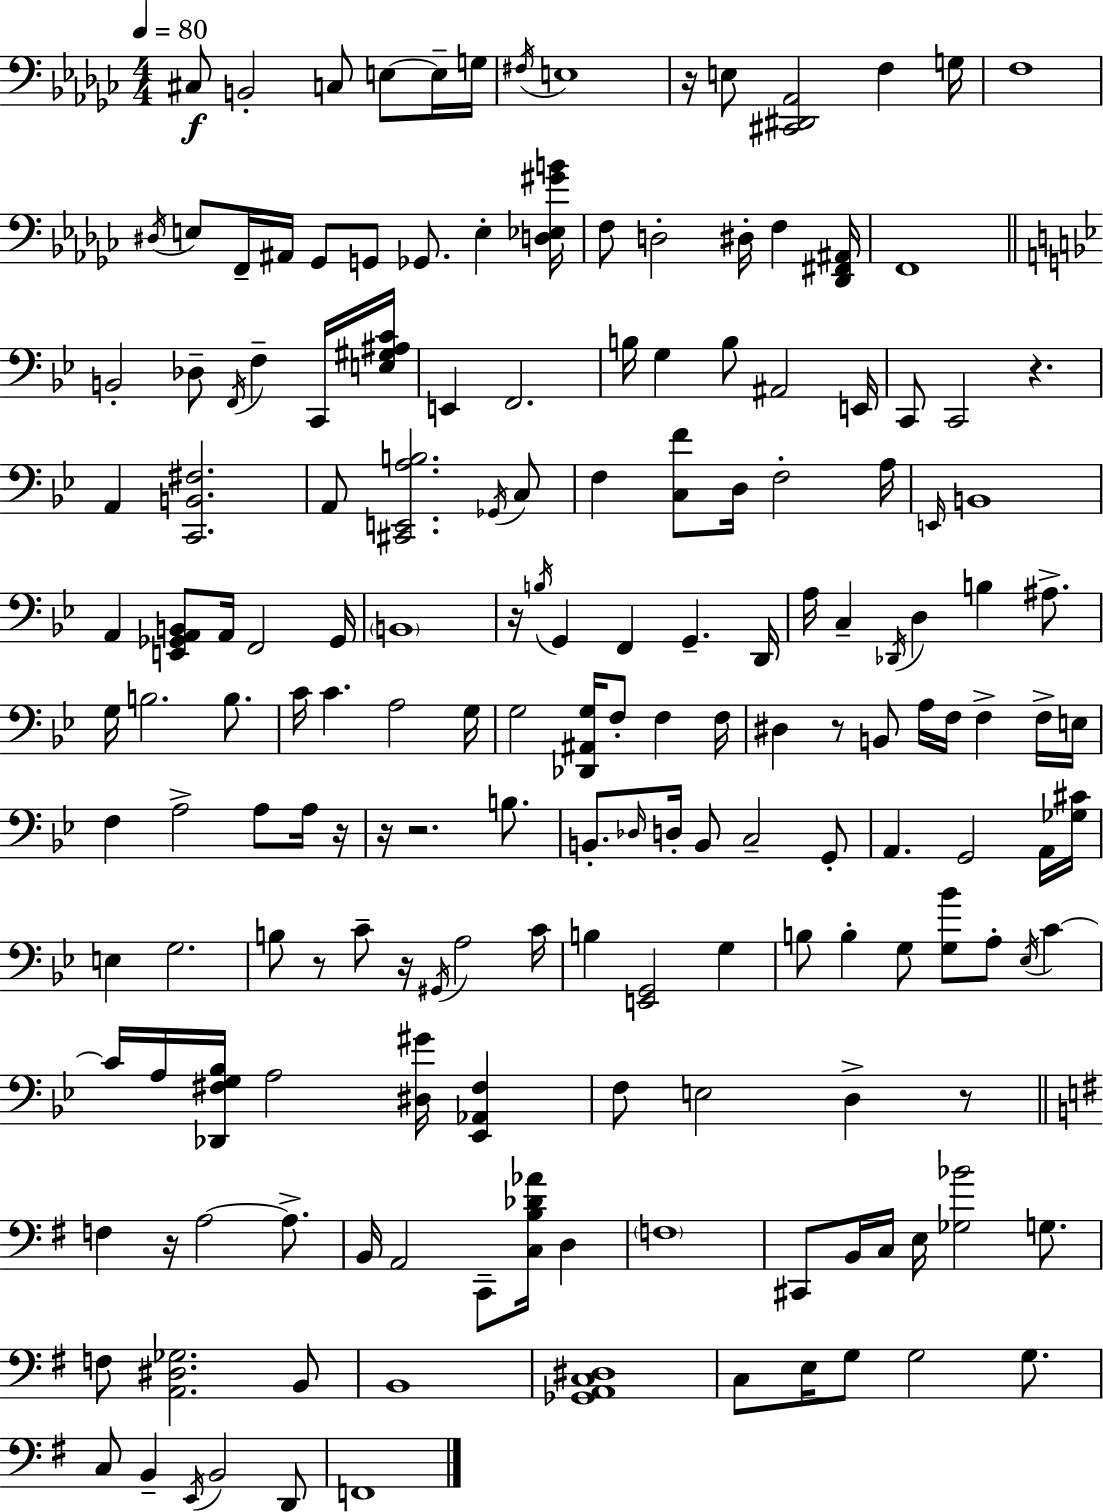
{
  \clef bass
  \numericTimeSignature
  \time 4/4
  \key ees \minor
  \tempo 4 = 80
  cis8\f b,2-. c8 e8~ e16-- g16 | \acciaccatura { fis16 } e1 | r16 e8 <cis, dis, aes,>2 f4 g16 | f1 | \break \acciaccatura { dis16 } e8 f,16-- ais,16 ges,8 g,8 ges,8. e4-. <d ees gis' b'>16 | f8 d2-. dis16-. f4 <des, fis, ais,>16 | f,1 | \bar "||" \break \key bes \major b,2-. des8-- \acciaccatura { f,16 } f4-- c,16 <e gis ais c'>16 | e,4 f,2. | b16 g4 b8 ais,2 e,16 | c,8 c,2 r4. | \break a,4 <c, b, fis>2. | a,8 <cis, e, a b>2. \acciaccatura { ges,16 } c8 | f4 <c f'>8 d16 f2-. a16 | \grace { e,16 } b,1 | \break a,4 <e, ges, a, b,>8 a,16 f,2 ges,16 | \parenthesize b,1 | r16 \acciaccatura { b16 } g,4 f,4 g,4.-- d,16 | a16 c4-- \acciaccatura { des,16 } d4 b4 ais8.-> | \break g16 b2. b8. | c'16 c'4. a2 g16 | g2 <des, ais, g>16 f8-. f4 f16 | dis4 r8 b,8 a16 f16 f4-> f16-> e16 | \break f4 a2-> a8 a16 r16 | r16 r2. b8. | b,8.-. \grace { des16 } d16-. b,8 c2-- g,8-. | a,4. g,2 a,16 <ges cis'>16 | \break e4 g2. | b8 r8 c'8-- r16 \acciaccatura { gis,16 } a2 c'16 | b4 <e, g,>2 g4 | b8 b4-. g8 <g bes'>8 a8-. \acciaccatura { ees16 } c'4~ | \break c'16 a16 <des, fis g bes>16 a2 <dis gis'>16 <ees, aes, fis>4 | f8 e2 d4-> r8 | \bar "||" \break \key g \major f4 r16 a2~ a8.-> | b,16 a,2 c,8-- <c b des' aes'>16 d4 | \parenthesize f1 | cis,8 b,16 c16 e16 <ges bes'>2 g8. | \break f8 <a, dis ges>2. b,8 | b,1 | <ges, a, c dis>1 | c8 e16 g8 g2 g8. | \break c8 b,4-- \acciaccatura { e,16 } b,2 d,8 | f,1 | \bar "|."
}